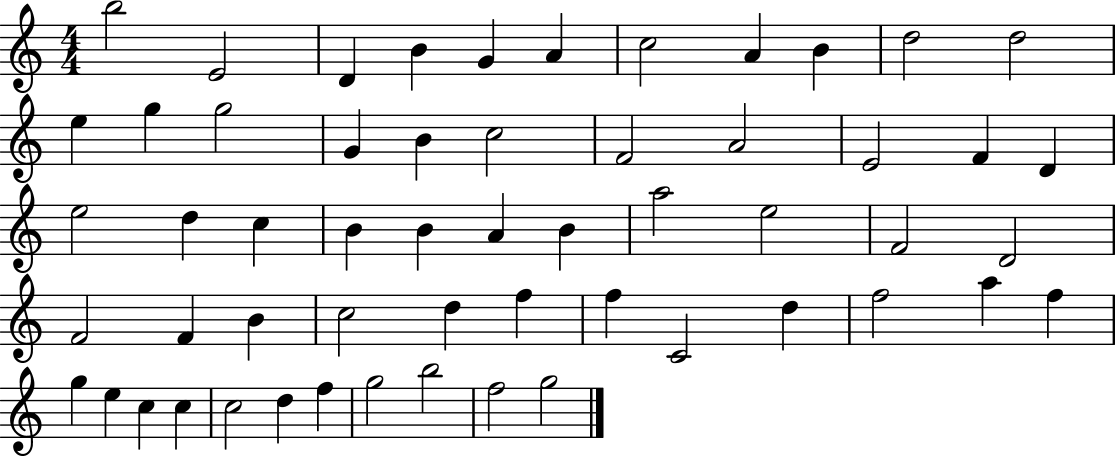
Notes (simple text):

B5/h E4/h D4/q B4/q G4/q A4/q C5/h A4/q B4/q D5/h D5/h E5/q G5/q G5/h G4/q B4/q C5/h F4/h A4/h E4/h F4/q D4/q E5/h D5/q C5/q B4/q B4/q A4/q B4/q A5/h E5/h F4/h D4/h F4/h F4/q B4/q C5/h D5/q F5/q F5/q C4/h D5/q F5/h A5/q F5/q G5/q E5/q C5/q C5/q C5/h D5/q F5/q G5/h B5/h F5/h G5/h